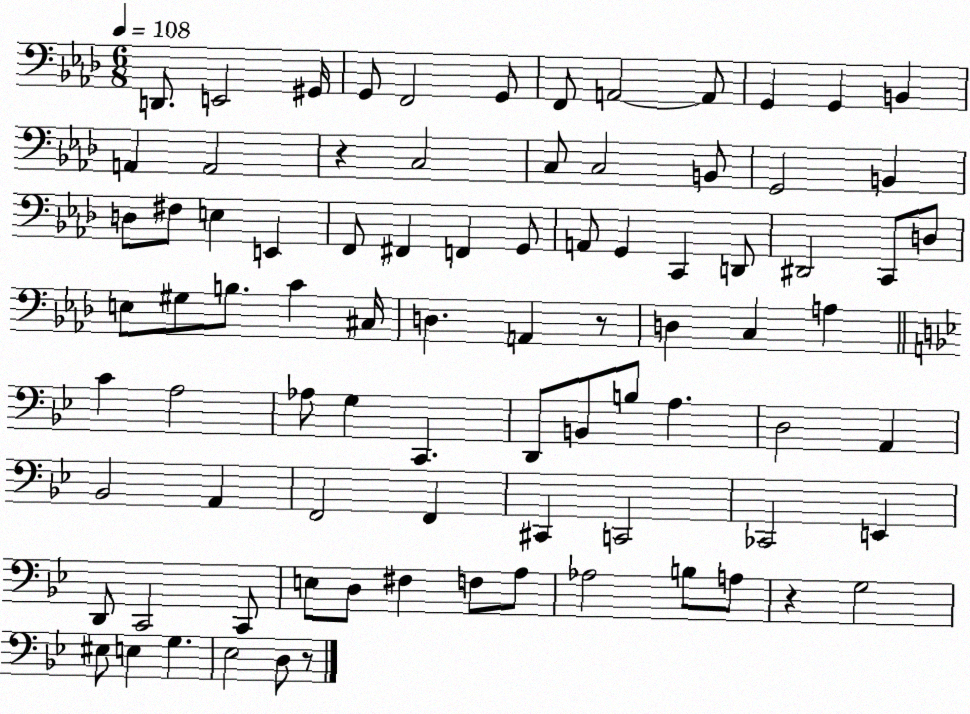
X:1
T:
M:6/8
L:1/8
Q:1/4=108
K:Ab clef=bass
=D,,3/2 =E,,4 ^G,,/2 | G,, F,,4 G,, | F,, =A,,4- =A,, | G,,2 G,,2 =B,,2 |
=A,,2 =A,,4 | z2 C,4 | C, C,4 =B,, | G,,4 =B,,2 |
=D, ^F, =E,2 =E,,2 | F,, ^F,,2 =F,,2 G,, | =A,, G,,2 C,,2 =D,, | ^D,,4 C,, =D, |
=E, ^G, =B,3/2 C2 ^C,/2 | =D,3 =A,,2 z | =D,2 C,2 =A,2 ||
K:Gm clef=bass
C2 A,4 | _A, G,2 C,,3 | D,, =B,, =B, A,3 | D,4 A,,2 |
B,,4 A,,2 | F,,4 F,,2 | ^C,,2 =C,,4 | _C,,4 =E,,2 |
D,, C,,4 C,, | =E, D, ^F,2 =F, A, | _A,4 =B, =A, | z2 G,4 |
^E, =E,2 G,3 | E,4 D, z |]